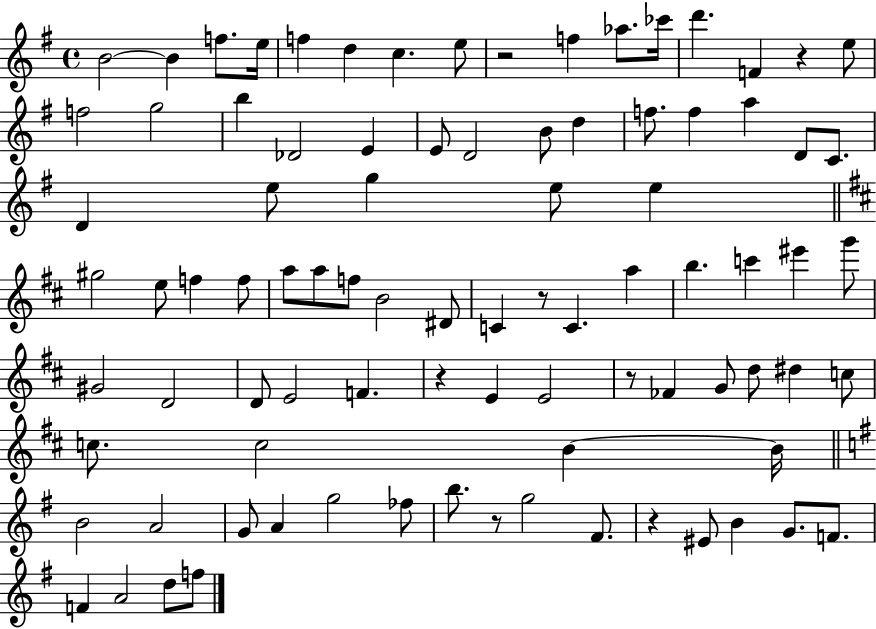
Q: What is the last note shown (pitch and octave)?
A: F5